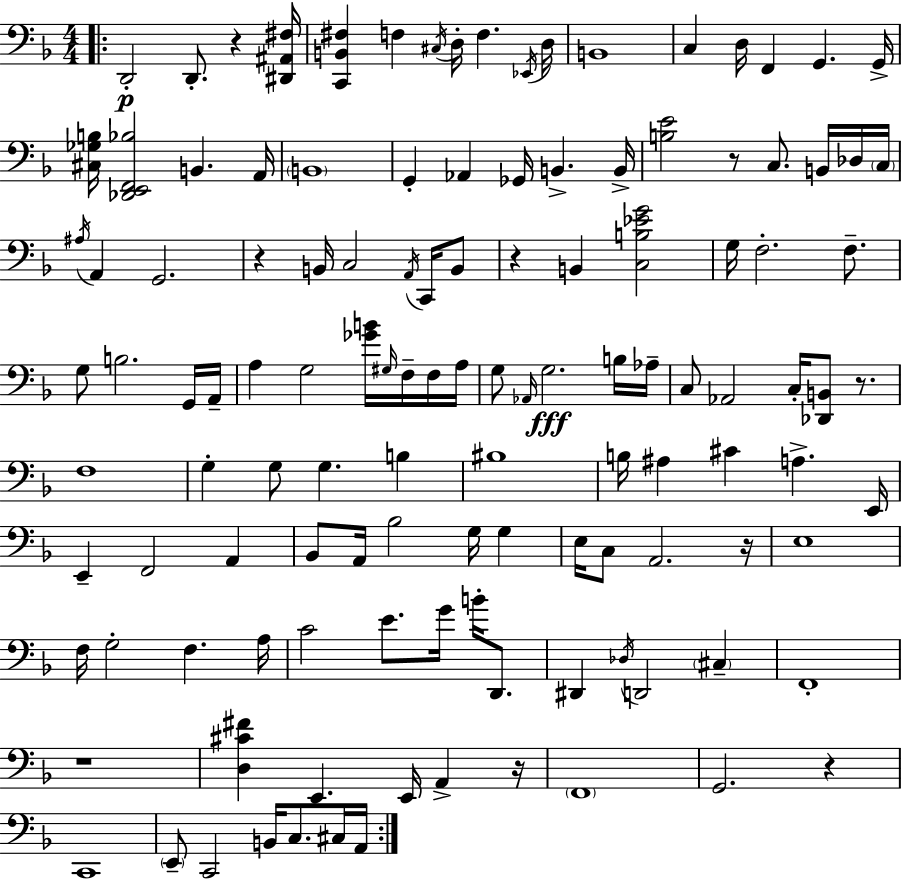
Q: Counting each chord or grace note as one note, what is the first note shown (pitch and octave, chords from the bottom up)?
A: D2